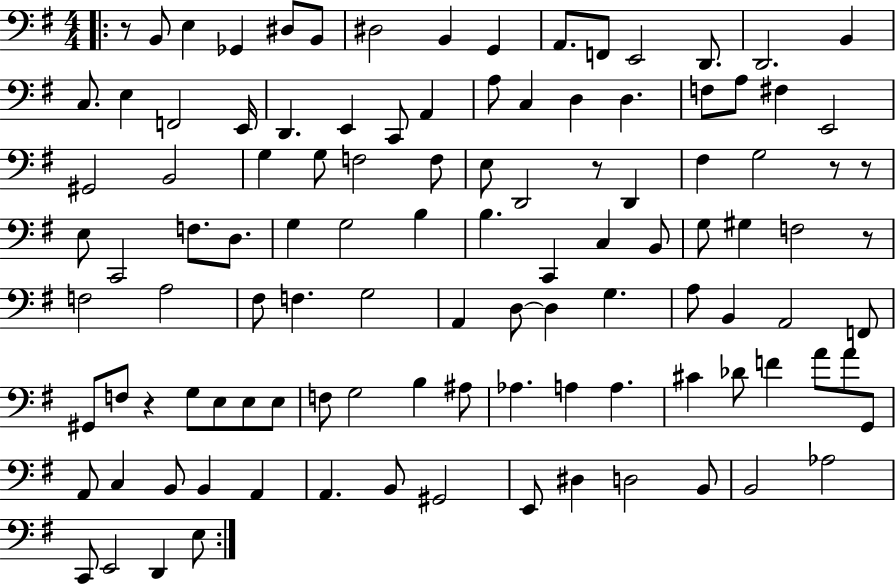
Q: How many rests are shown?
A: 6